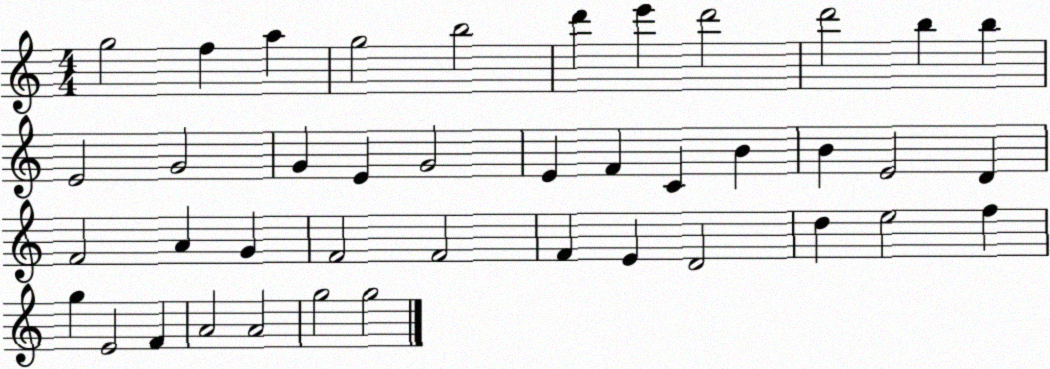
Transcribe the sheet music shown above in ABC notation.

X:1
T:
M:4/4
L:1/8
K:C
g4 f2 a2 | g4 b4 | d'2 e'2 d'4 | d'4 b2 b2 |
E4 G4 | G2 E2 G4 | E2 F2 C2 B2 | B2 E4 D2 |
F4 A2 G2 | F4 F4 | F2 E2 D4 | d2 e4 f2 |
g2 E4 F2 | A4 A4 | g4 g4 |]